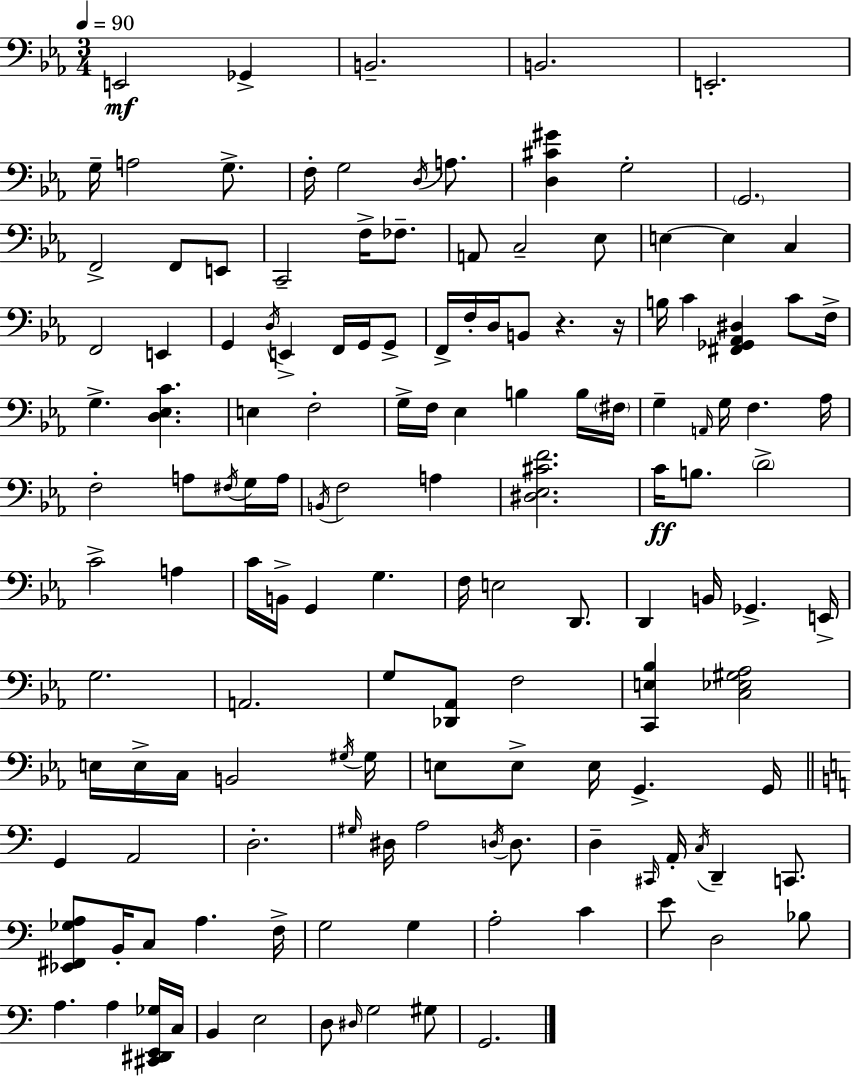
E2/h Gb2/q B2/h. B2/h. E2/h. G3/s A3/h G3/e. F3/s G3/h {D3/s} A3/e. [D3,C#4,G#4]/q G3/h G2/h. F2/h F2/e E2/e C2/h F3/s Fb3/e. A2/e C3/h Eb3/e E3/q E3/q C3/q F2/h E2/q G2/q {D3/s} E2/q F2/s G2/s G2/e F2/s F3/s D3/s B2/e R/q. R/s B3/s C4/q [F#2,Gb2,Ab2,D#3]/q C4/e F3/s G3/q. [D3,Eb3,C4]/q. E3/q F3/h G3/s F3/s Eb3/q B3/q B3/s F#3/s G3/q {A2/s} G3/s F3/q. Ab3/s F3/h A3/e {F#3/s} G3/s A3/s {B2/s} F3/h A3/q [D#3,Eb3,C#4,F4]/h. C4/s B3/e. D4/h C4/h A3/q C4/s B2/s G2/q G3/q. F3/s E3/h D2/e. D2/q B2/s Gb2/q. E2/s G3/h. A2/h. G3/e [Db2,Ab2]/e F3/h [C2,E3,Bb3]/q [C3,Eb3,G#3,Ab3]/h E3/s E3/s C3/s B2/h {G#3/s} G#3/s E3/e E3/e E3/s G2/q. G2/s G2/q A2/h D3/h. {G#3/s} D#3/s A3/h {D3/s} D3/e. D3/q {C#2/s} A2/s {C3/s} D2/q C2/e. [Eb2,F#2,Gb3,A3]/e B2/s C3/e A3/q. F3/s G3/h G3/q A3/h C4/q E4/e D3/h Bb3/e A3/q. A3/q [C#2,D#2,E2,Gb3]/s C3/s B2/q E3/h D3/e {D#3/s} G3/h G#3/e G2/h.